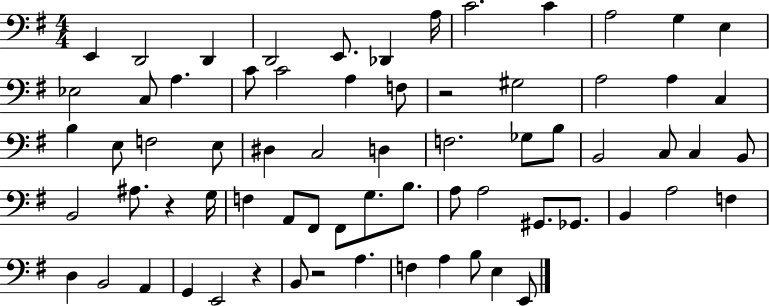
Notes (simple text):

E2/q D2/h D2/q D2/h E2/e. Db2/q A3/s C4/h. C4/q A3/h G3/q E3/q Eb3/h C3/e A3/q. C4/e C4/h A3/q F3/e R/h G#3/h A3/h A3/q C3/q B3/q E3/e F3/h E3/e D#3/q C3/h D3/q F3/h. Gb3/e B3/e B2/h C3/e C3/q B2/e B2/h A#3/e. R/q G3/s F3/q A2/e F#2/e F#2/e G3/e. B3/e. A3/e A3/h G#2/e. Gb2/e. B2/q A3/h F3/q D3/q B2/h A2/q G2/q E2/h R/q B2/e R/h A3/q. F3/q A3/q B3/e E3/q E2/e